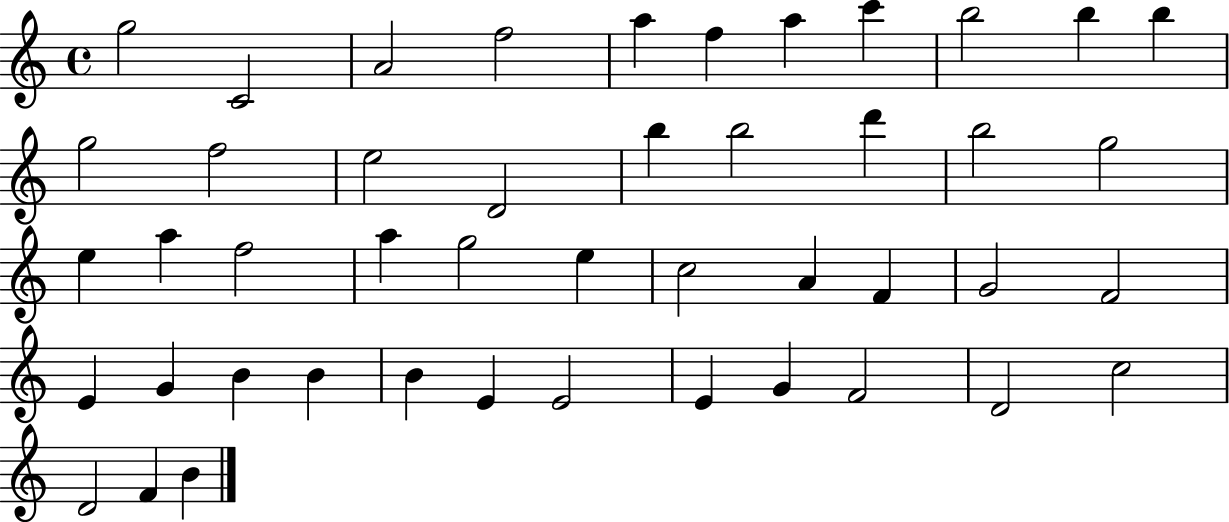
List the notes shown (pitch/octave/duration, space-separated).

G5/h C4/h A4/h F5/h A5/q F5/q A5/q C6/q B5/h B5/q B5/q G5/h F5/h E5/h D4/h B5/q B5/h D6/q B5/h G5/h E5/q A5/q F5/h A5/q G5/h E5/q C5/h A4/q F4/q G4/h F4/h E4/q G4/q B4/q B4/q B4/q E4/q E4/h E4/q G4/q F4/h D4/h C5/h D4/h F4/q B4/q